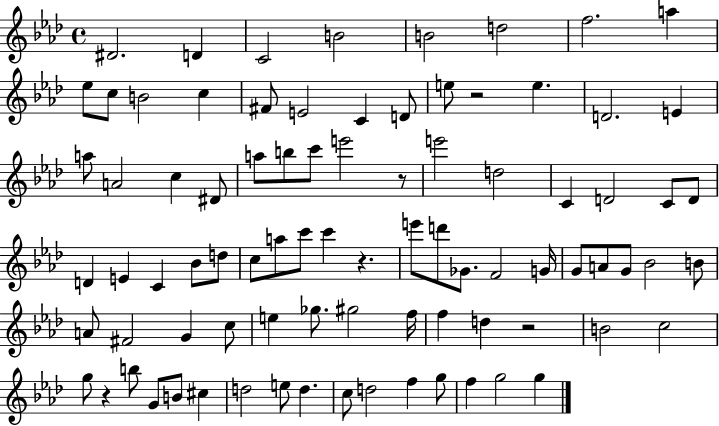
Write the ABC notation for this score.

X:1
T:
M:C
L:1/8
K:Ab
^D6 =D2 | C4 =B4 | =B4 =d4 | f6 =a2 |
e c =B4 c2 | ^F =E4 C2 =D | =e z4 =e3 | =D6 =E2 |
=a =A4 c2 ^D | =a =b c' =e'4 z | =e'4 =d4 | C2 =D4 C =D |
=D2 =E2 C2 B =d | c =a c' c'2 z3 | =e' =d' _G3/2 F4 =G/2 | G =A G B4 =B |
=A ^F4 G2 c | =e2 _g3/2 ^g4 f/2 | f2 =d2 z4 | =B4 c4 |
g z2 =b G =B ^c2 | =d4 =e =d3 | c =d4 f2 g | f2 g4 g2 |]